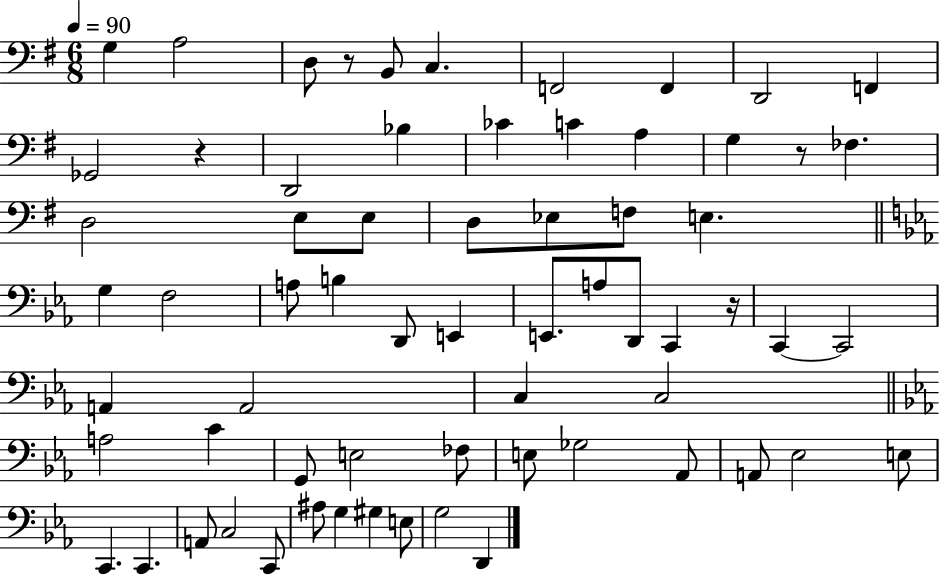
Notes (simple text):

G3/q A3/h D3/e R/e B2/e C3/q. F2/h F2/q D2/h F2/q Gb2/h R/q D2/h Bb3/q Cb4/q C4/q A3/q G3/q R/e Fb3/q. D3/h E3/e E3/e D3/e Eb3/e F3/e E3/q. G3/q F3/h A3/e B3/q D2/e E2/q E2/e. A3/e D2/e C2/q R/s C2/q C2/h A2/q A2/h C3/q C3/h A3/h C4/q G2/e E3/h Fb3/e E3/e Gb3/h Ab2/e A2/e Eb3/h E3/e C2/q. C2/q. A2/e C3/h C2/e A#3/e G3/q G#3/q E3/e G3/h D2/q